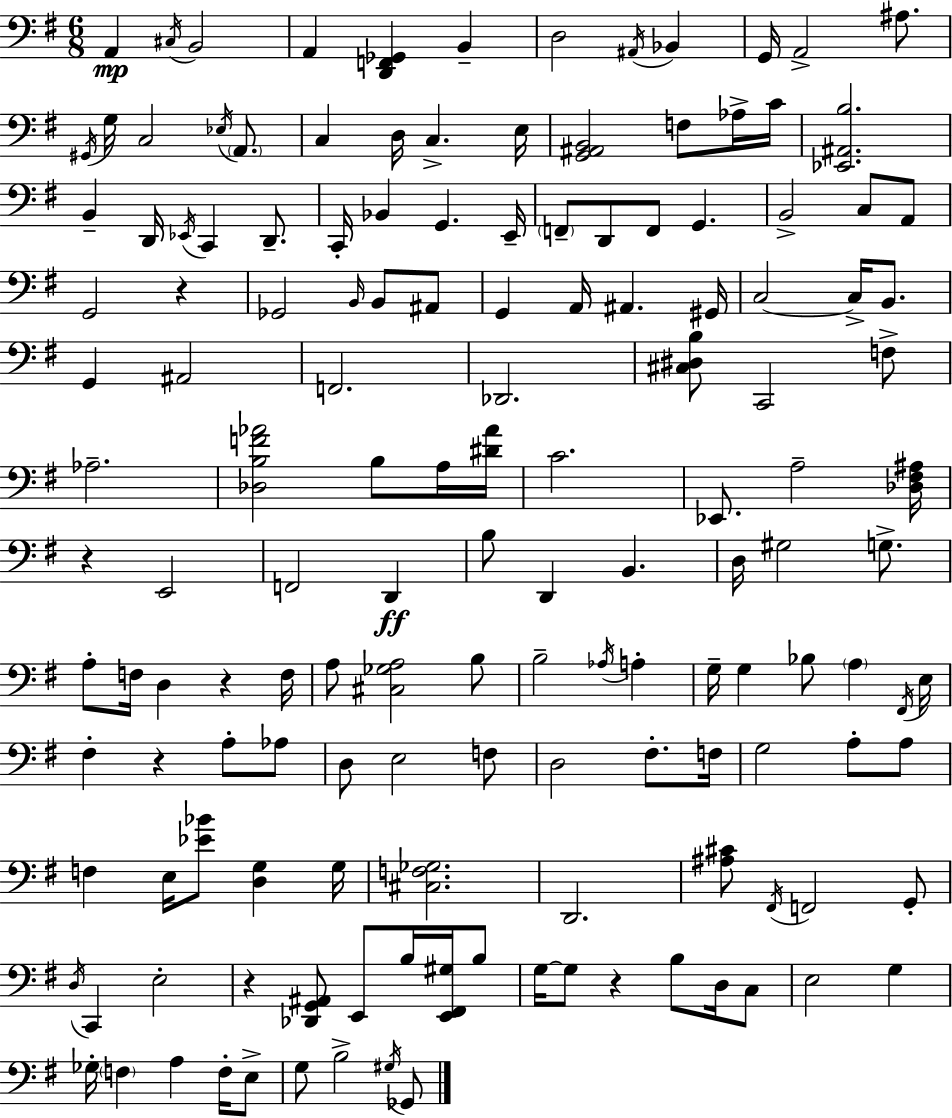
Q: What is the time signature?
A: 6/8